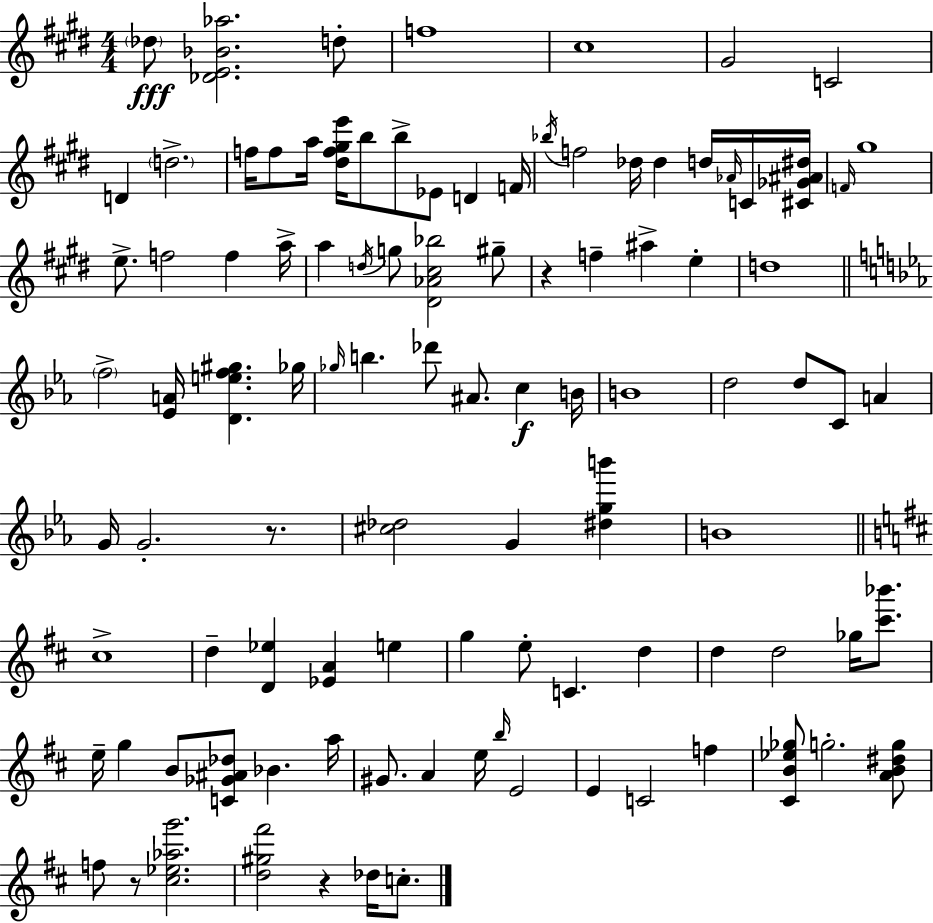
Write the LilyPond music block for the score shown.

{
  \clef treble
  \numericTimeSignature
  \time 4/4
  \key e \major
  \parenthesize des''8\fff <des' e' bes' aes''>2. d''8-. | f''1 | cis''1 | gis'2 c'2 | \break d'4 \parenthesize d''2.-> | f''16 f''8 a''16 <dis'' f'' gis'' e'''>16 b''8 b''8-> ees'8 d'4 f'16 | \acciaccatura { bes''16 } f''2 des''16 des''4 d''16 \grace { aes'16 } c'16 <cis' ges' ais' dis''>16 | \grace { f'16 } gis''1 | \break e''8.-> f''2 f''4 a''16-> | a''4 \acciaccatura { d''16 } g''8 <dis' aes' cis'' bes''>2 gis''8-- | r4 f''4-- ais''4-> e''4-. | d''1 | \break \bar "||" \break \key c \minor \parenthesize f''2-> <ees' a'>16 <d' e'' f'' gis''>4. ges''16 | \grace { ges''16 } b''4. des'''8 ais'8. c''4\f b'16 | b'1 | d''2 d''8 c'8 a'4 | \break g'16 g'2.-. r8. | <cis'' des''>2 g'4 <dis'' g'' b'''>4 | b'1 | \bar "||" \break \key d \major cis''1-> | d''4-- <d' ees''>4 <ees' a'>4 e''4 | g''4 e''8-. c'4. d''4 | d''4 d''2 ges''16 <cis''' bes'''>8. | \break e''16-- g''4 b'8 <c' ges' ais' des''>8 bes'4. a''16 | gis'8. a'4 e''16 \grace { b''16 } e'2 | e'4 c'2 f''4 | <cis' b' ees'' ges''>8 g''2.-. <a' b' dis'' g''>8 | \break f''8 r8 <cis'' ees'' aes'' g'''>2. | <d'' gis'' fis'''>2 r4 des''16 c''8.-. | \bar "|."
}